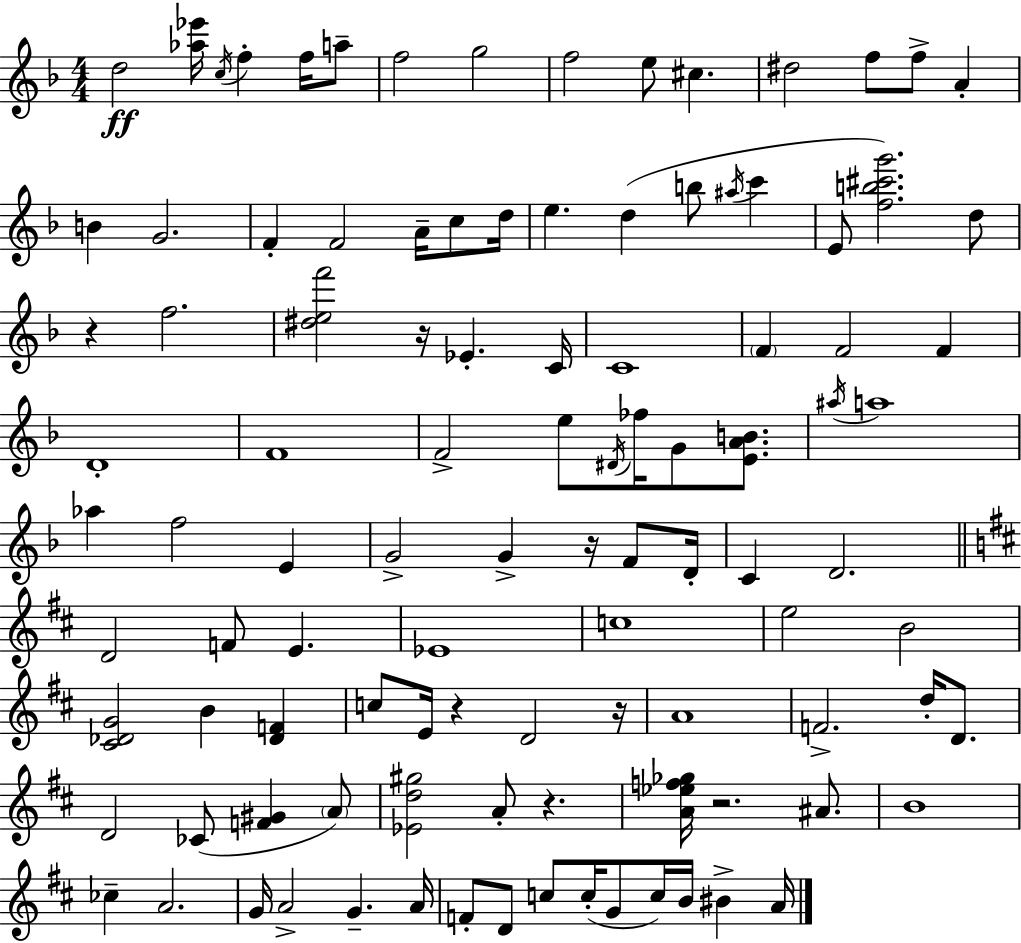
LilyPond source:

{
  \clef treble
  \numericTimeSignature
  \time 4/4
  \key d \minor
  d''2\ff <aes'' ees'''>16 \acciaccatura { c''16 } f''4-. f''16 a''8-- | f''2 g''2 | f''2 e''8 cis''4. | dis''2 f''8 f''8-> a'4-. | \break b'4 g'2. | f'4-. f'2 a'16-- c''8 d''16 | e''4. d''4( b''8 \acciaccatura { ais''16 } c'''4 | e'8 <f'' b'' cis''' g'''>2.) d''8 | \break r4 f''2. | <dis'' e'' f'''>2 r16 ees'4.-. c'16 | c'1 | \parenthesize f'4 f'2 f'4 | \break d'1-. | f'1 | f'2-> e''8 \acciaccatura { dis'16 } fes''16 g'8 <e' a' b'>8. | \acciaccatura { ais''16 } a''1 | \break aes''4 f''2 e'4 | g'2-> g'4-> r16 f'8 d'16-. | c'4 d'2. | \bar "||" \break \key d \major d'2 f'8 e'4. | ees'1 | c''1 | e''2 b'2 | \break <cis' des' g'>2 b'4 <des' f'>4 | c''8 e'16 r4 d'2 r16 | a'1 | f'2.-> d''16-. d'8. | \break d'2 ces'8( <f' gis'>4 \parenthesize a'8) | <ees' d'' gis''>2 a'8-. r4. | <a' ees'' f'' ges''>16 r2. ais'8. | b'1 | \break ces''4-- a'2. | g'16 a'2-> g'4.-- a'16 | f'8-. d'8 c''8 c''16-.( g'8 c''16) b'16 bis'4-> a'16 | \bar "|."
}